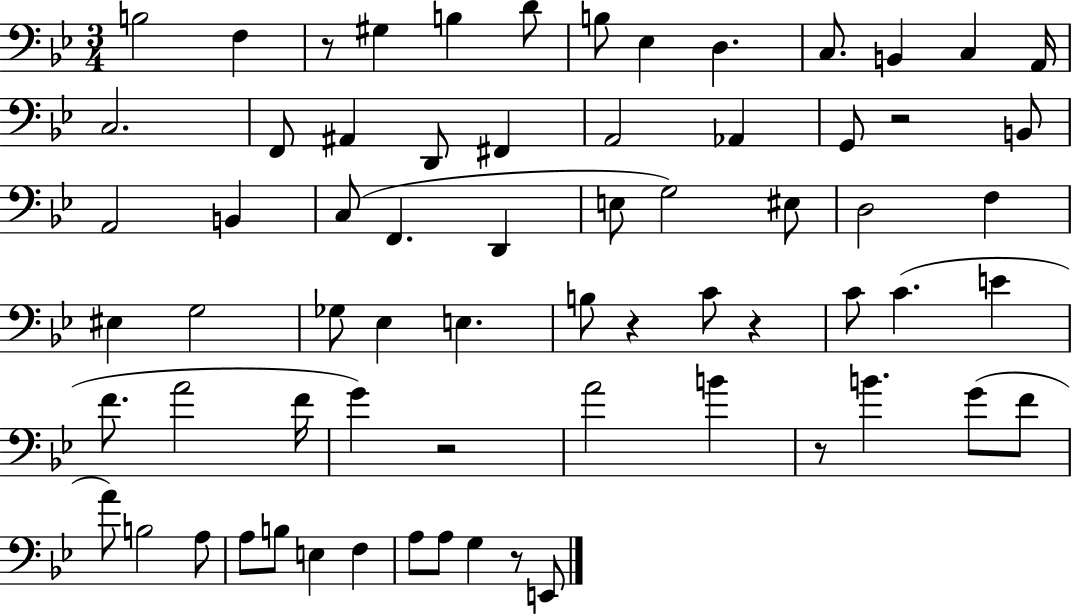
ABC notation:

X:1
T:
M:3/4
L:1/8
K:Bb clef=bass
=B,4 F,2 | z ^G,2 =B,2 D | =B, E,2 D,3 | C,3/2 =B,,2 C,2 A,,/2 |
C,6 | F,, ^A,,2 D,, ^F,,2 | A,,4 _A,,2 | G,, z4 =B,, |
A,,4 =B,,2 | (C, F,,3 D,,2 | =E, G,4) ^E, | D,4 F,2 |
^E,2 G,4 | _G, E,2 =E,3 | =B, z2 C z2 | C (C3 =E2 |
F3/2 A4 F/2 | G2) z4 | A4 =B2 | z =B3 (G F |
A) =B,4 A, | A, =B, =E,2 F,2 | A, A, G,2 z =E,, |]